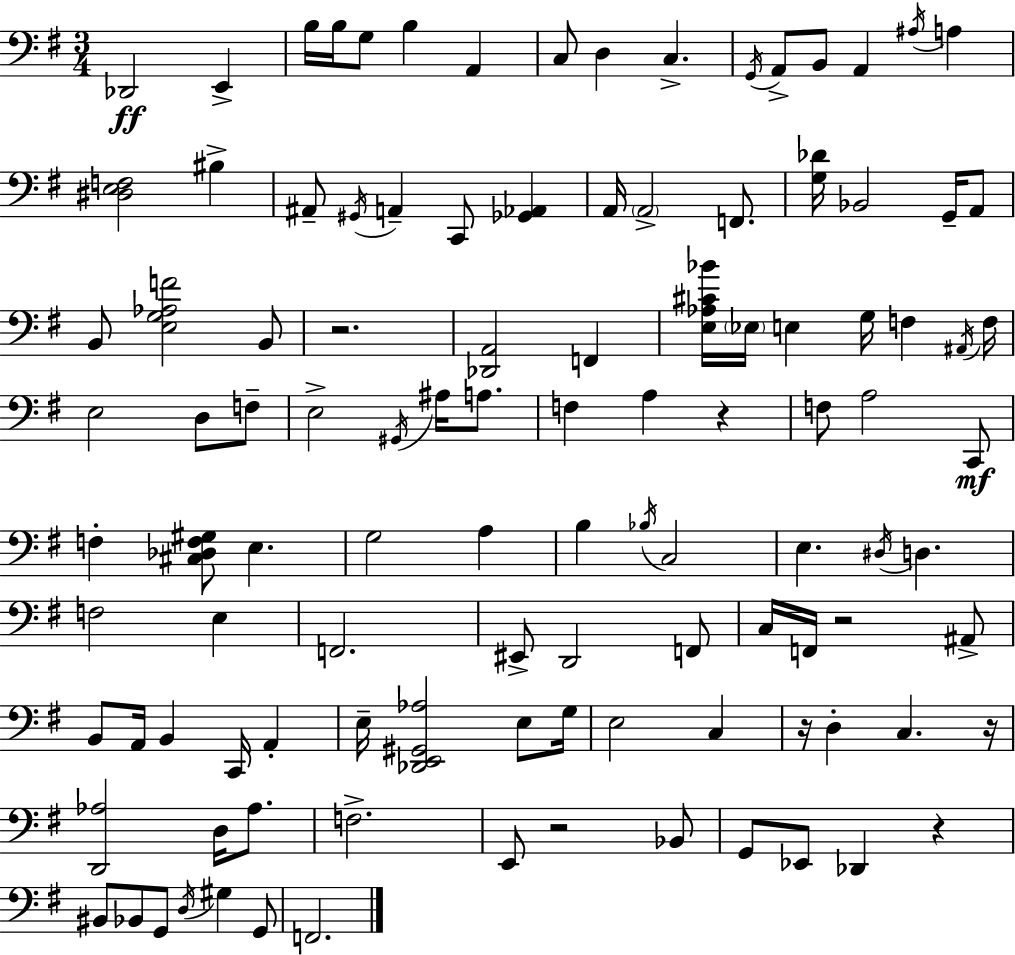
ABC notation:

X:1
T:
M:3/4
L:1/8
K:Em clef=bass
!ff!_D,,4 !accent!E,,2 | B,/2 B,/2 G, B,2 A,,2 | C, D,2 !accent!C,3 | {/G,,/2} !accent!A,, B,, A,,2 {/^A,/2} =A,2 |
[^D,E,=F,]4 !accent!^B,2 | !tenuto!^A,, {/^G,,/2} !tenuto!=A,,2 C,, [_G,,_A,,]2 | A,,/2 !accent!A,,4 =F,,3/2 | [G,_D]/2 _B,,4 !tenuto!G,,/2 A,, |
B,, [E,G,_A,=F]4 B,, | z6 | [_D,,A,,]4 =F,,2 | [E,_A,^C_B]/2 _E,/2 =E,2 G,/2 =F,2 {/^A,,/2} =F,/2 |
E,4 D, !tenuto!=F, | !accent!E,4 {/^G,,/2} ^A,/2 =A,3/2 | =F,2 A,2 z2 | =F, A,4 !mf!C,, |
.=F,2 [^C,_D,=F,^G,] E,3 | G,4 A,2 | B,2 {/_B,/2} C,4 | E,3 {/^D,/2} =D,3 |
=F,4 E,2 | =F,,6 | !accent!^E,, D,,4 =F,, | C,/2 =F,,/2 z4 !accent!^A,, |
B,, A,,/2 B,,2 C,,/2 .A,,2 | !tenuto!E,/2 [_D,,E,,^G,,_A,]4 E, =G,/2 | E,4 C,2 | z/2 .D,2 C,3 z/2 |
[D,,_A,]4 D,/2 _A,3/2 | !accent!=F,6 | E,, z4 _B,, | G,, _E,, _D,,2 z2 |
^B,, _B,, G,, {/D,/2} ^G,2 =G,, | =F,,6 |]